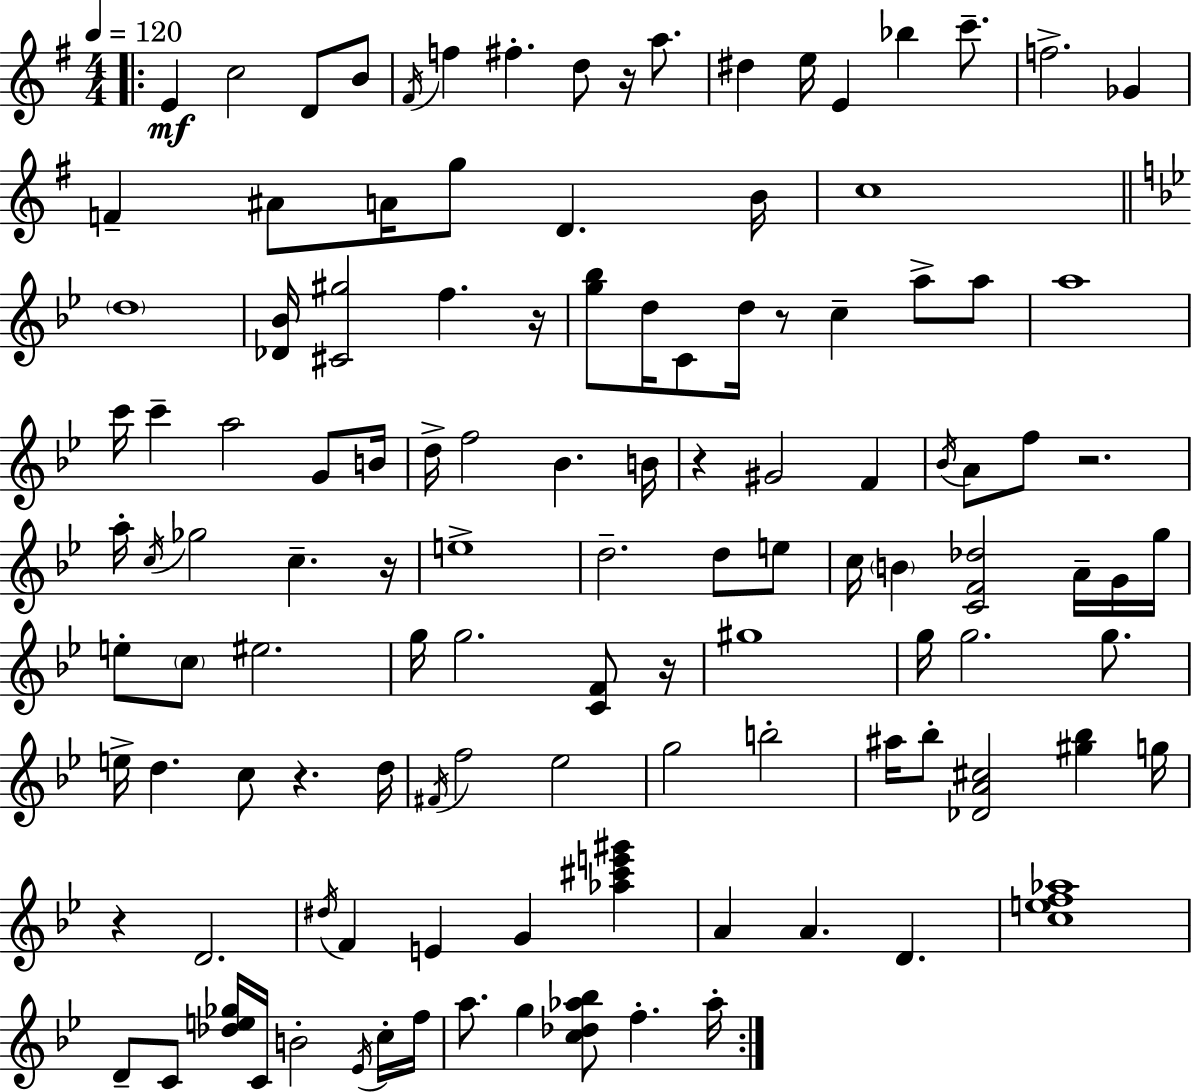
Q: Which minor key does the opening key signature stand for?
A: E minor